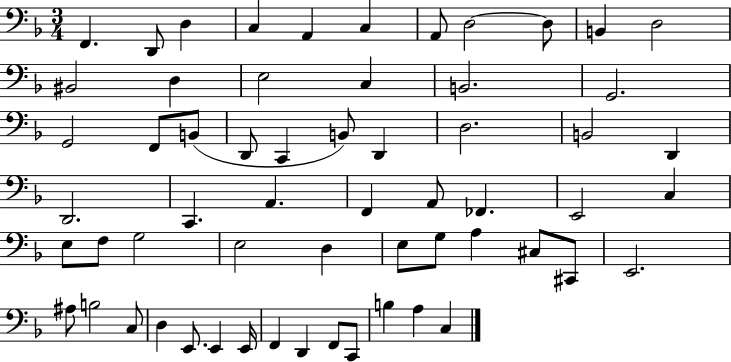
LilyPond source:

{
  \clef bass
  \numericTimeSignature
  \time 3/4
  \key f \major
  f,4. d,8 d4 | c4 a,4 c4 | a,8 d2~ d8 | b,4 d2 | \break bis,2 d4 | e2 c4 | b,2. | g,2. | \break g,2 f,8 b,8( | d,8 c,4 b,8) d,4 | d2. | b,2 d,4 | \break d,2. | c,4. a,4. | f,4 a,8 fes,4. | e,2 c4 | \break e8 f8 g2 | e2 d4 | e8 g8 a4 cis8 cis,8 | e,2. | \break ais8 b2 c8 | d4 e,8. e,4 e,16 | f,4 d,4 f,8 c,8 | b4 a4 c4 | \break \bar "|."
}